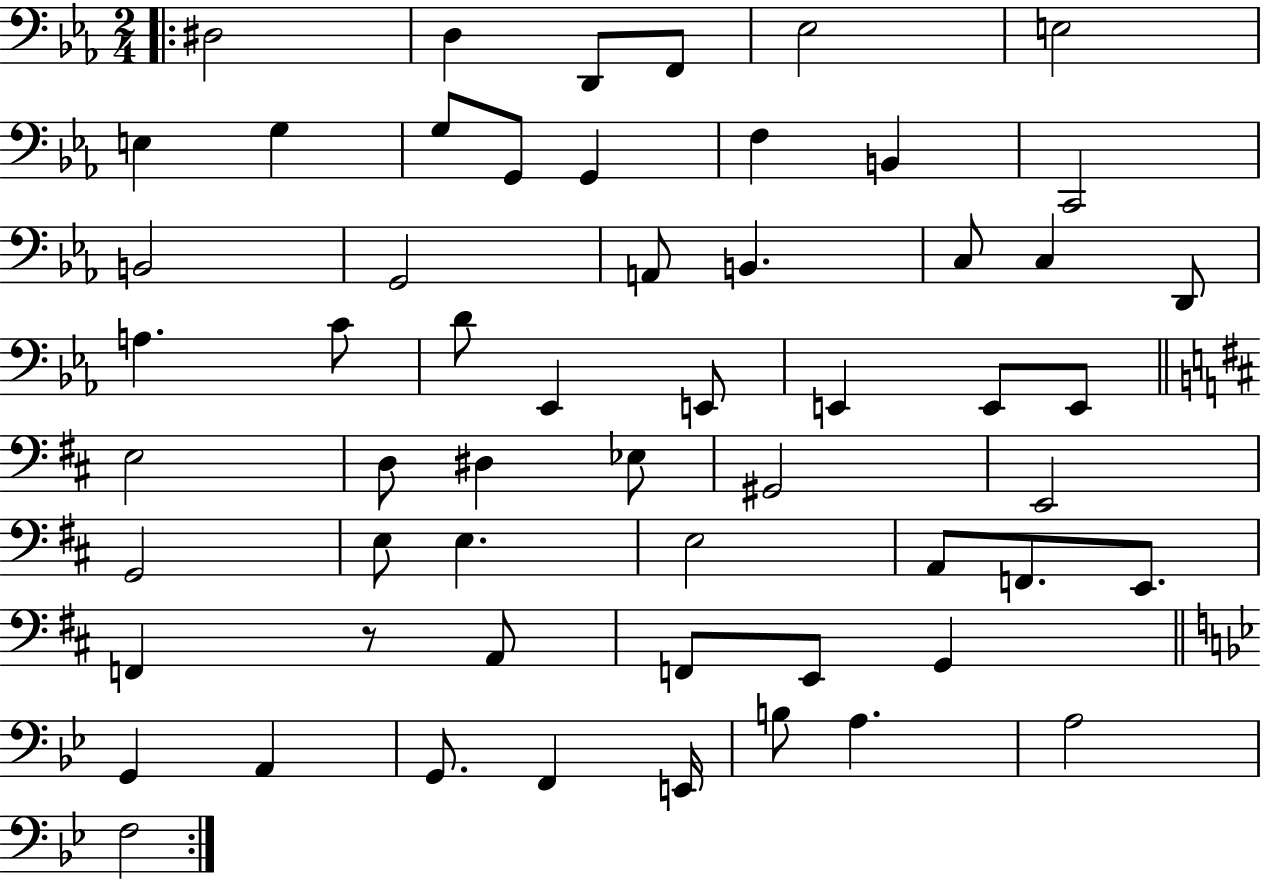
D#3/h D3/q D2/e F2/e Eb3/h E3/h E3/q G3/q G3/e G2/e G2/q F3/q B2/q C2/h B2/h G2/h A2/e B2/q. C3/e C3/q D2/e A3/q. C4/e D4/e Eb2/q E2/e E2/q E2/e E2/e E3/h D3/e D#3/q Eb3/e G#2/h E2/h G2/h E3/e E3/q. E3/h A2/e F2/e. E2/e. F2/q R/e A2/e F2/e E2/e G2/q G2/q A2/q G2/e. F2/q E2/s B3/e A3/q. A3/h F3/h